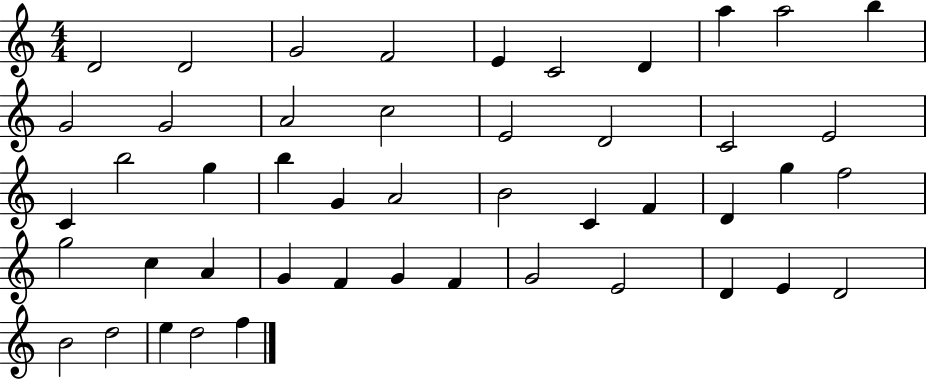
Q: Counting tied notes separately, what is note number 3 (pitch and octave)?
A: G4